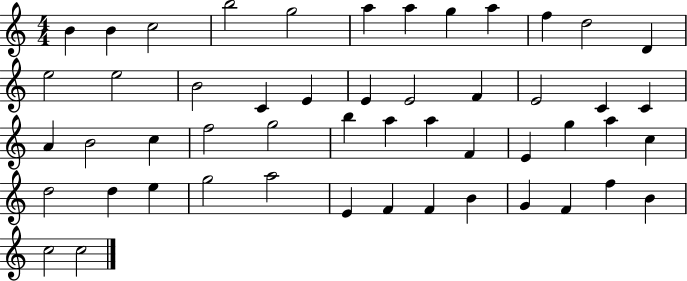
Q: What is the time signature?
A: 4/4